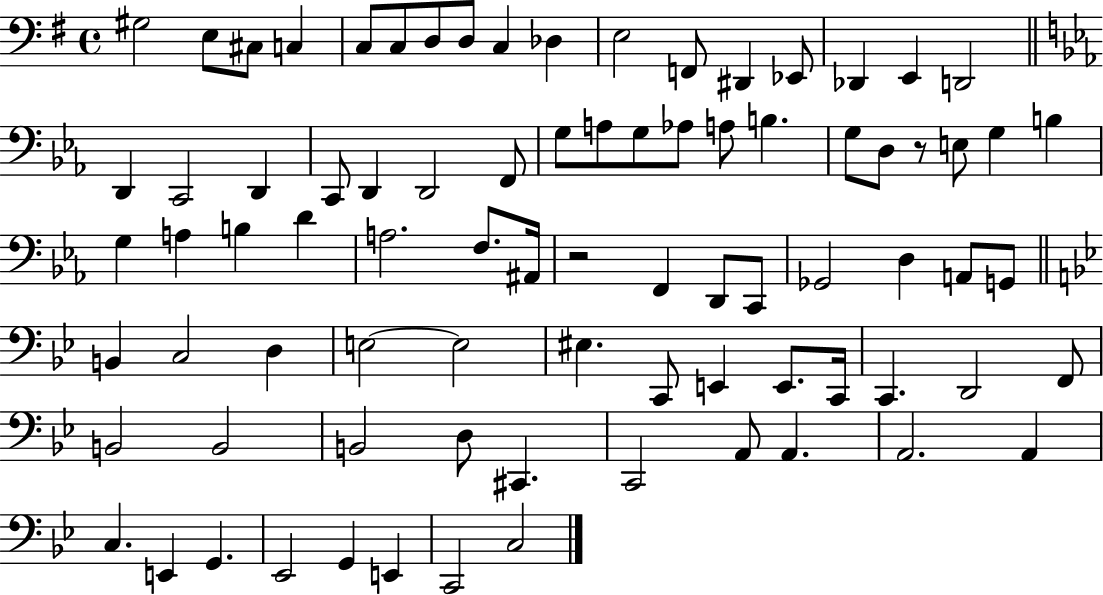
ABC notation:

X:1
T:
M:C
L:1/8
K:G clef=bass
^G,4 E, ^C, =C,2 | C, C, D, D, C,2 _D,2 | E,4 =F,, ^D,,2 _E,, | _D,,2 E,,2 =D,,4 ||
K:Cm clef=bass
D,,2 C,,4 D,,2 | C,, D,,2 D,,4 F,, | G, =A, G, _A, =A, =B,3 | G, D, z =E, G,2 =B,2 |
G,2 =A,2 =B,2 D2 | =A,6 F,3/2 ^A,,/2 | z4 F,,2 D,, C,, | _G,,4 D,2 =A,, =G,, ||
K:Gm clef=bass
=B,,2 C,4 D,2 | =E,4- =E,4 | ^E,3 C,, =E,,2 =E,,3/2 C,,/2 | C,,3 D,,4 F,, |
=B,,4 =B,,4 | =B,,4 D, ^C,,3 | C,,4 A,, A,,3 | A,,6 A,,2 |
C,3 =E,,2 G,,3 | E,,4 G,,2 =E,,2 | C,,4 C,4 |]